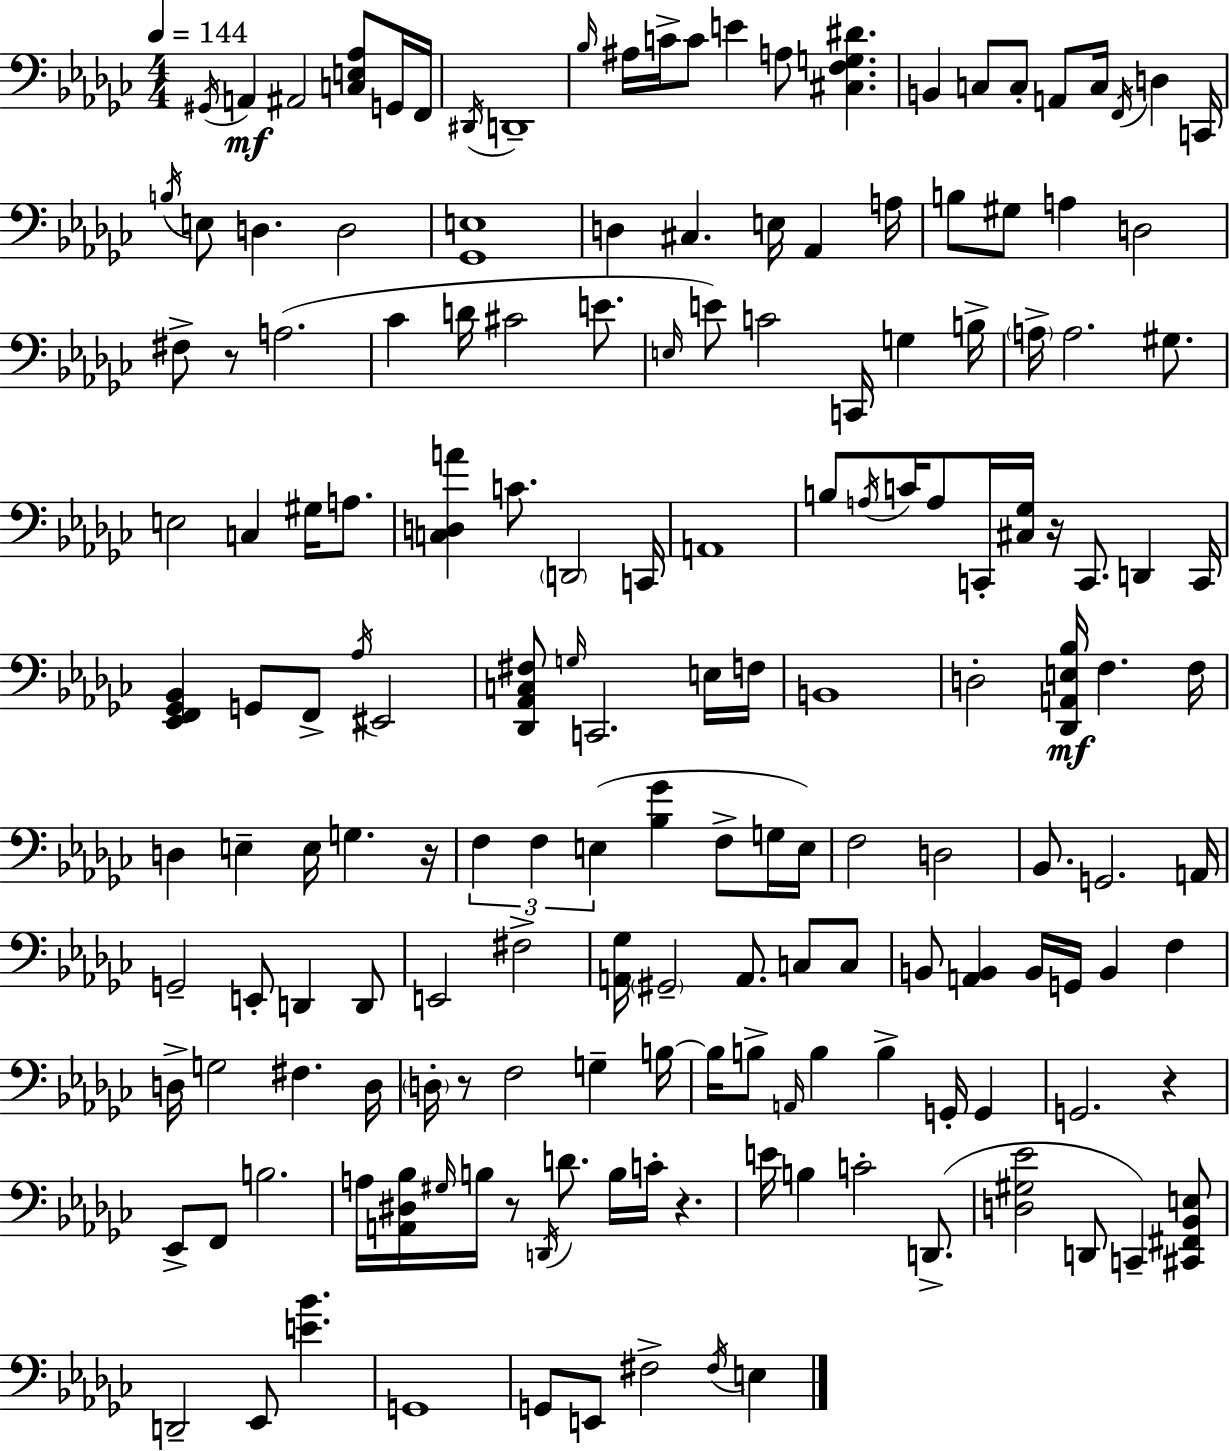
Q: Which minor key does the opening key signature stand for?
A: Eb minor